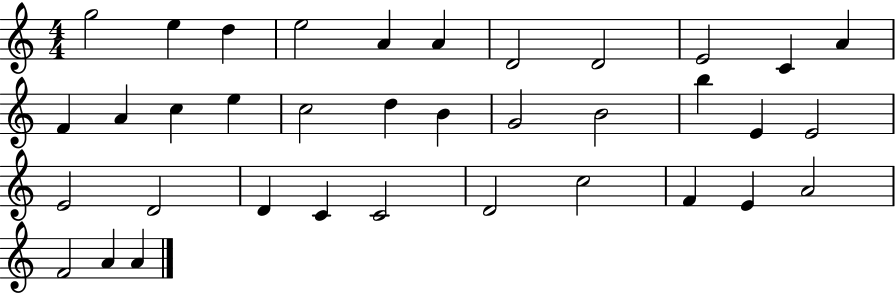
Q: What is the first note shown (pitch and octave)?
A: G5